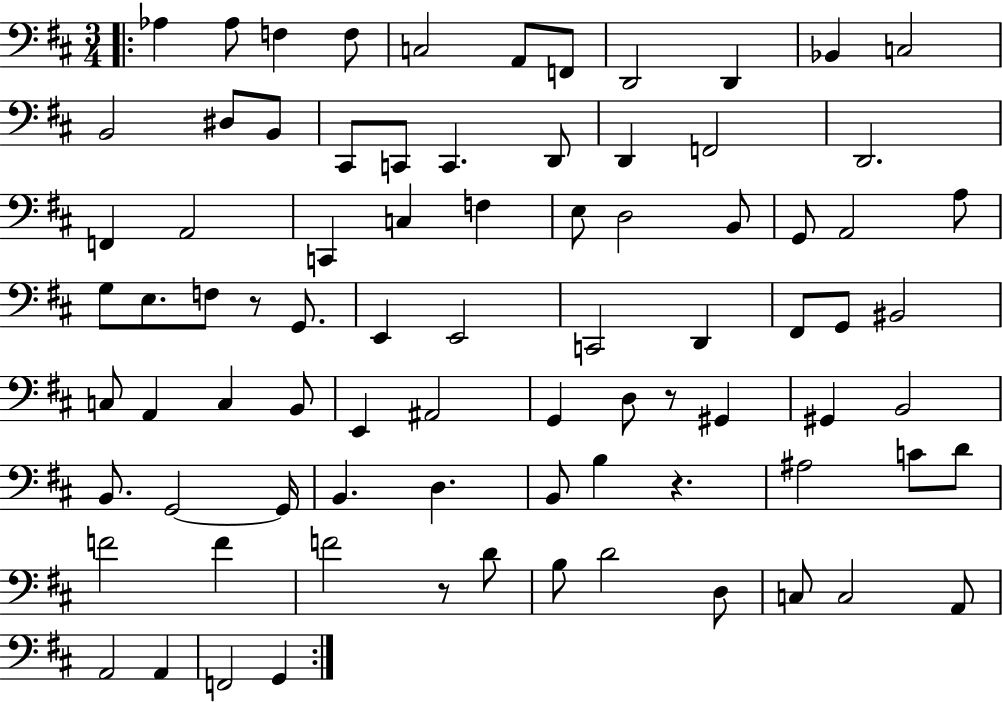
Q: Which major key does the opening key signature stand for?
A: D major